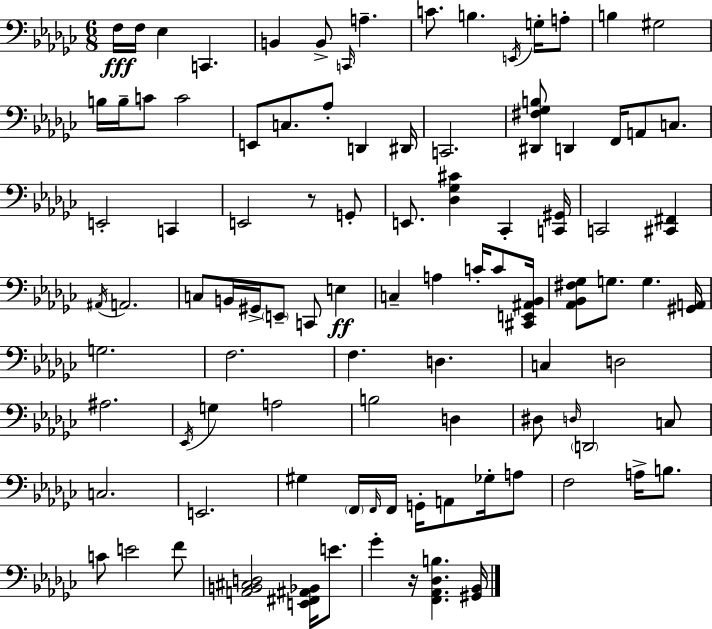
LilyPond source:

{
  \clef bass
  \numericTimeSignature
  \time 6/8
  \key ees \minor
  f16\fff f16 ees4 c,4. | b,4 b,8-> \grace { c,16 } a4.-- | c'8. b4. \acciaccatura { e,16 } g16-. a8-. | b4 gis2 | \break b16 b16-- c'8 c'2 | e,8 c8. aes8-. d,4 dis,16 | c,2. | <dis, fis ges b>8 d,4 f,16 a,8 c8. | \break e,2-. c,4 | e,2 r8 g,8-. | e,8. <des ges cis'>4 ces,4-. <c, gis,>16 | c,2 <cis, fis,>4 | \break \acciaccatura { ais,16 } a,2. | c8 b,16 gis,16-> \parenthesize e,8-- c,8 e4\ff | c4-- a4 c'16-. c'8 <cis, e, ais, bes,>16 | <aes, bes, fis ges>8 g8. g4. <gis, a,>16 | \break g2. | f2. | f4. d4. | c4 d2 | \break ais2. | \acciaccatura { ees,16 } g4 a2 | b2 d4 | dis8 \grace { d16 } \parenthesize d,2 c8 | \break c2. | e,2. | gis4 \parenthesize f,16 \grace { f,16 } f,16 g,16-. a,8 ges16-. a8 | f2 a16-> b8. | \break c'8 e'2 f'8 | <a, b, cis d>2 <e, fis, ais, bes,>16 e'8. | ges'4-. r16 <f, aes, des b>4. <gis, bes,>16 | \bar "|."
}